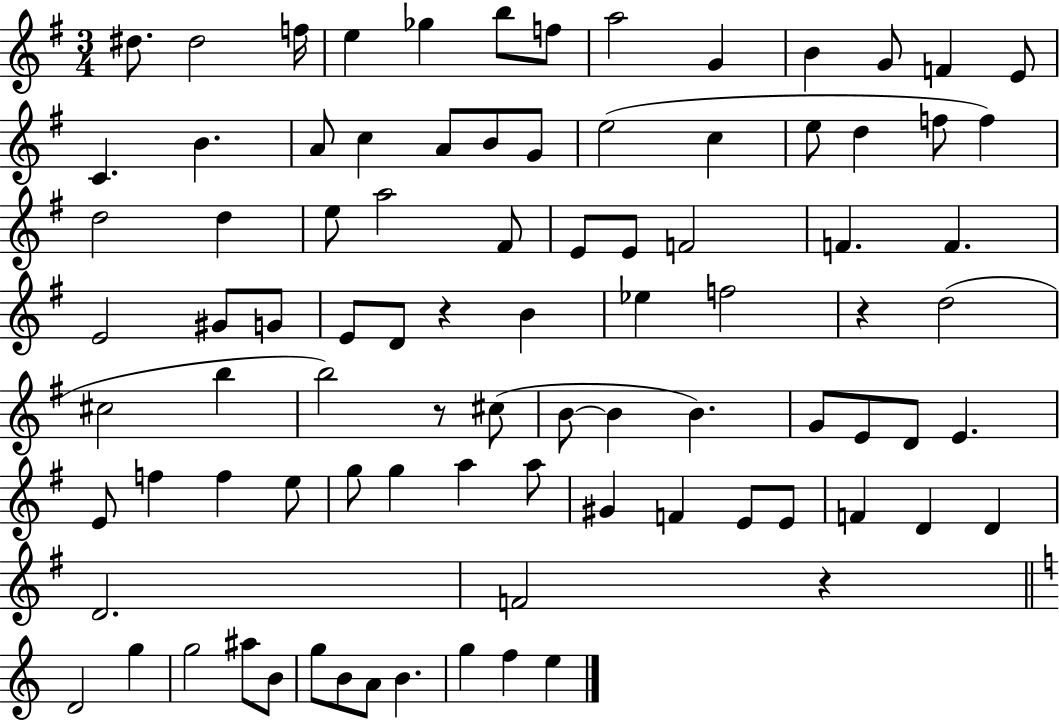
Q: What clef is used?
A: treble